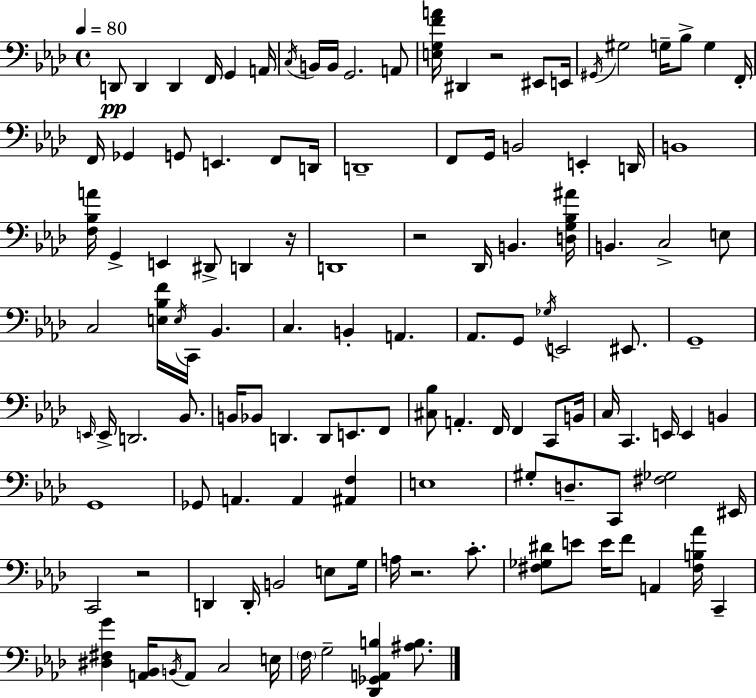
D2/e D2/q D2/q F2/s G2/q A2/s {C3/s} B2/s B2/s G2/h. A2/e [E3,G3,F4,A4]/s D#2/q R/h E#2/e E2/s {G#2/s} G#3/h G3/s Bb3/e G3/q F2/s F2/s Gb2/q G2/e E2/q. F2/e D2/s D2/w F2/e G2/s B2/h E2/q D2/s B2/w [F3,Bb3,A4]/s G2/q E2/q D#2/e D2/q R/s D2/w R/h Db2/s B2/q. [D3,G3,Bb3,A#4]/s B2/q. C3/h E3/e C3/h [E3,Bb3,F4]/s {E3/s} C2/s Bb2/q. C3/q. B2/q A2/q. Ab2/e. G2/e {Gb3/s} E2/h E#2/e. G2/w {E2/s} E2/s D2/h. Bb2/e. B2/s Bb2/e D2/q. D2/e E2/e. F2/e [C#3,Bb3]/e A2/q. F2/s F2/q C2/e B2/s C3/s C2/q. E2/s E2/q B2/q G2/w Gb2/e A2/q. A2/q [A#2,F3]/q E3/w G#3/e D3/e. C2/e [F#3,Gb3]/h E#2/s C2/h R/h D2/q D2/s B2/h E3/e G3/s A3/s R/h. C4/e. [F#3,Gb3,D#4]/e E4/e E4/s F4/e A2/q [F#3,B3,Ab4]/s C2/q [D#3,F#3,G4]/q [A2,Bb2]/s {B2/s} A2/e C3/h E3/s F3/s G3/h [Db2,Gb2,A2,B3]/q [A#3,B3]/e.